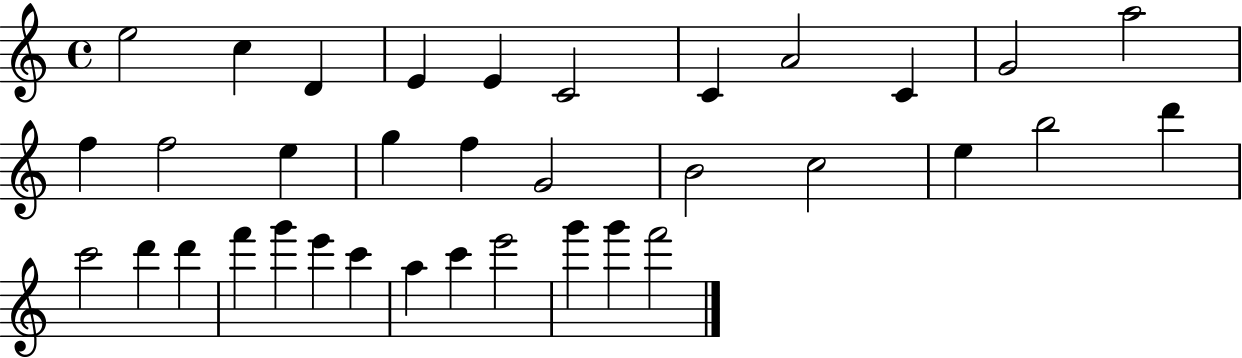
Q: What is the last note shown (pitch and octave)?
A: F6